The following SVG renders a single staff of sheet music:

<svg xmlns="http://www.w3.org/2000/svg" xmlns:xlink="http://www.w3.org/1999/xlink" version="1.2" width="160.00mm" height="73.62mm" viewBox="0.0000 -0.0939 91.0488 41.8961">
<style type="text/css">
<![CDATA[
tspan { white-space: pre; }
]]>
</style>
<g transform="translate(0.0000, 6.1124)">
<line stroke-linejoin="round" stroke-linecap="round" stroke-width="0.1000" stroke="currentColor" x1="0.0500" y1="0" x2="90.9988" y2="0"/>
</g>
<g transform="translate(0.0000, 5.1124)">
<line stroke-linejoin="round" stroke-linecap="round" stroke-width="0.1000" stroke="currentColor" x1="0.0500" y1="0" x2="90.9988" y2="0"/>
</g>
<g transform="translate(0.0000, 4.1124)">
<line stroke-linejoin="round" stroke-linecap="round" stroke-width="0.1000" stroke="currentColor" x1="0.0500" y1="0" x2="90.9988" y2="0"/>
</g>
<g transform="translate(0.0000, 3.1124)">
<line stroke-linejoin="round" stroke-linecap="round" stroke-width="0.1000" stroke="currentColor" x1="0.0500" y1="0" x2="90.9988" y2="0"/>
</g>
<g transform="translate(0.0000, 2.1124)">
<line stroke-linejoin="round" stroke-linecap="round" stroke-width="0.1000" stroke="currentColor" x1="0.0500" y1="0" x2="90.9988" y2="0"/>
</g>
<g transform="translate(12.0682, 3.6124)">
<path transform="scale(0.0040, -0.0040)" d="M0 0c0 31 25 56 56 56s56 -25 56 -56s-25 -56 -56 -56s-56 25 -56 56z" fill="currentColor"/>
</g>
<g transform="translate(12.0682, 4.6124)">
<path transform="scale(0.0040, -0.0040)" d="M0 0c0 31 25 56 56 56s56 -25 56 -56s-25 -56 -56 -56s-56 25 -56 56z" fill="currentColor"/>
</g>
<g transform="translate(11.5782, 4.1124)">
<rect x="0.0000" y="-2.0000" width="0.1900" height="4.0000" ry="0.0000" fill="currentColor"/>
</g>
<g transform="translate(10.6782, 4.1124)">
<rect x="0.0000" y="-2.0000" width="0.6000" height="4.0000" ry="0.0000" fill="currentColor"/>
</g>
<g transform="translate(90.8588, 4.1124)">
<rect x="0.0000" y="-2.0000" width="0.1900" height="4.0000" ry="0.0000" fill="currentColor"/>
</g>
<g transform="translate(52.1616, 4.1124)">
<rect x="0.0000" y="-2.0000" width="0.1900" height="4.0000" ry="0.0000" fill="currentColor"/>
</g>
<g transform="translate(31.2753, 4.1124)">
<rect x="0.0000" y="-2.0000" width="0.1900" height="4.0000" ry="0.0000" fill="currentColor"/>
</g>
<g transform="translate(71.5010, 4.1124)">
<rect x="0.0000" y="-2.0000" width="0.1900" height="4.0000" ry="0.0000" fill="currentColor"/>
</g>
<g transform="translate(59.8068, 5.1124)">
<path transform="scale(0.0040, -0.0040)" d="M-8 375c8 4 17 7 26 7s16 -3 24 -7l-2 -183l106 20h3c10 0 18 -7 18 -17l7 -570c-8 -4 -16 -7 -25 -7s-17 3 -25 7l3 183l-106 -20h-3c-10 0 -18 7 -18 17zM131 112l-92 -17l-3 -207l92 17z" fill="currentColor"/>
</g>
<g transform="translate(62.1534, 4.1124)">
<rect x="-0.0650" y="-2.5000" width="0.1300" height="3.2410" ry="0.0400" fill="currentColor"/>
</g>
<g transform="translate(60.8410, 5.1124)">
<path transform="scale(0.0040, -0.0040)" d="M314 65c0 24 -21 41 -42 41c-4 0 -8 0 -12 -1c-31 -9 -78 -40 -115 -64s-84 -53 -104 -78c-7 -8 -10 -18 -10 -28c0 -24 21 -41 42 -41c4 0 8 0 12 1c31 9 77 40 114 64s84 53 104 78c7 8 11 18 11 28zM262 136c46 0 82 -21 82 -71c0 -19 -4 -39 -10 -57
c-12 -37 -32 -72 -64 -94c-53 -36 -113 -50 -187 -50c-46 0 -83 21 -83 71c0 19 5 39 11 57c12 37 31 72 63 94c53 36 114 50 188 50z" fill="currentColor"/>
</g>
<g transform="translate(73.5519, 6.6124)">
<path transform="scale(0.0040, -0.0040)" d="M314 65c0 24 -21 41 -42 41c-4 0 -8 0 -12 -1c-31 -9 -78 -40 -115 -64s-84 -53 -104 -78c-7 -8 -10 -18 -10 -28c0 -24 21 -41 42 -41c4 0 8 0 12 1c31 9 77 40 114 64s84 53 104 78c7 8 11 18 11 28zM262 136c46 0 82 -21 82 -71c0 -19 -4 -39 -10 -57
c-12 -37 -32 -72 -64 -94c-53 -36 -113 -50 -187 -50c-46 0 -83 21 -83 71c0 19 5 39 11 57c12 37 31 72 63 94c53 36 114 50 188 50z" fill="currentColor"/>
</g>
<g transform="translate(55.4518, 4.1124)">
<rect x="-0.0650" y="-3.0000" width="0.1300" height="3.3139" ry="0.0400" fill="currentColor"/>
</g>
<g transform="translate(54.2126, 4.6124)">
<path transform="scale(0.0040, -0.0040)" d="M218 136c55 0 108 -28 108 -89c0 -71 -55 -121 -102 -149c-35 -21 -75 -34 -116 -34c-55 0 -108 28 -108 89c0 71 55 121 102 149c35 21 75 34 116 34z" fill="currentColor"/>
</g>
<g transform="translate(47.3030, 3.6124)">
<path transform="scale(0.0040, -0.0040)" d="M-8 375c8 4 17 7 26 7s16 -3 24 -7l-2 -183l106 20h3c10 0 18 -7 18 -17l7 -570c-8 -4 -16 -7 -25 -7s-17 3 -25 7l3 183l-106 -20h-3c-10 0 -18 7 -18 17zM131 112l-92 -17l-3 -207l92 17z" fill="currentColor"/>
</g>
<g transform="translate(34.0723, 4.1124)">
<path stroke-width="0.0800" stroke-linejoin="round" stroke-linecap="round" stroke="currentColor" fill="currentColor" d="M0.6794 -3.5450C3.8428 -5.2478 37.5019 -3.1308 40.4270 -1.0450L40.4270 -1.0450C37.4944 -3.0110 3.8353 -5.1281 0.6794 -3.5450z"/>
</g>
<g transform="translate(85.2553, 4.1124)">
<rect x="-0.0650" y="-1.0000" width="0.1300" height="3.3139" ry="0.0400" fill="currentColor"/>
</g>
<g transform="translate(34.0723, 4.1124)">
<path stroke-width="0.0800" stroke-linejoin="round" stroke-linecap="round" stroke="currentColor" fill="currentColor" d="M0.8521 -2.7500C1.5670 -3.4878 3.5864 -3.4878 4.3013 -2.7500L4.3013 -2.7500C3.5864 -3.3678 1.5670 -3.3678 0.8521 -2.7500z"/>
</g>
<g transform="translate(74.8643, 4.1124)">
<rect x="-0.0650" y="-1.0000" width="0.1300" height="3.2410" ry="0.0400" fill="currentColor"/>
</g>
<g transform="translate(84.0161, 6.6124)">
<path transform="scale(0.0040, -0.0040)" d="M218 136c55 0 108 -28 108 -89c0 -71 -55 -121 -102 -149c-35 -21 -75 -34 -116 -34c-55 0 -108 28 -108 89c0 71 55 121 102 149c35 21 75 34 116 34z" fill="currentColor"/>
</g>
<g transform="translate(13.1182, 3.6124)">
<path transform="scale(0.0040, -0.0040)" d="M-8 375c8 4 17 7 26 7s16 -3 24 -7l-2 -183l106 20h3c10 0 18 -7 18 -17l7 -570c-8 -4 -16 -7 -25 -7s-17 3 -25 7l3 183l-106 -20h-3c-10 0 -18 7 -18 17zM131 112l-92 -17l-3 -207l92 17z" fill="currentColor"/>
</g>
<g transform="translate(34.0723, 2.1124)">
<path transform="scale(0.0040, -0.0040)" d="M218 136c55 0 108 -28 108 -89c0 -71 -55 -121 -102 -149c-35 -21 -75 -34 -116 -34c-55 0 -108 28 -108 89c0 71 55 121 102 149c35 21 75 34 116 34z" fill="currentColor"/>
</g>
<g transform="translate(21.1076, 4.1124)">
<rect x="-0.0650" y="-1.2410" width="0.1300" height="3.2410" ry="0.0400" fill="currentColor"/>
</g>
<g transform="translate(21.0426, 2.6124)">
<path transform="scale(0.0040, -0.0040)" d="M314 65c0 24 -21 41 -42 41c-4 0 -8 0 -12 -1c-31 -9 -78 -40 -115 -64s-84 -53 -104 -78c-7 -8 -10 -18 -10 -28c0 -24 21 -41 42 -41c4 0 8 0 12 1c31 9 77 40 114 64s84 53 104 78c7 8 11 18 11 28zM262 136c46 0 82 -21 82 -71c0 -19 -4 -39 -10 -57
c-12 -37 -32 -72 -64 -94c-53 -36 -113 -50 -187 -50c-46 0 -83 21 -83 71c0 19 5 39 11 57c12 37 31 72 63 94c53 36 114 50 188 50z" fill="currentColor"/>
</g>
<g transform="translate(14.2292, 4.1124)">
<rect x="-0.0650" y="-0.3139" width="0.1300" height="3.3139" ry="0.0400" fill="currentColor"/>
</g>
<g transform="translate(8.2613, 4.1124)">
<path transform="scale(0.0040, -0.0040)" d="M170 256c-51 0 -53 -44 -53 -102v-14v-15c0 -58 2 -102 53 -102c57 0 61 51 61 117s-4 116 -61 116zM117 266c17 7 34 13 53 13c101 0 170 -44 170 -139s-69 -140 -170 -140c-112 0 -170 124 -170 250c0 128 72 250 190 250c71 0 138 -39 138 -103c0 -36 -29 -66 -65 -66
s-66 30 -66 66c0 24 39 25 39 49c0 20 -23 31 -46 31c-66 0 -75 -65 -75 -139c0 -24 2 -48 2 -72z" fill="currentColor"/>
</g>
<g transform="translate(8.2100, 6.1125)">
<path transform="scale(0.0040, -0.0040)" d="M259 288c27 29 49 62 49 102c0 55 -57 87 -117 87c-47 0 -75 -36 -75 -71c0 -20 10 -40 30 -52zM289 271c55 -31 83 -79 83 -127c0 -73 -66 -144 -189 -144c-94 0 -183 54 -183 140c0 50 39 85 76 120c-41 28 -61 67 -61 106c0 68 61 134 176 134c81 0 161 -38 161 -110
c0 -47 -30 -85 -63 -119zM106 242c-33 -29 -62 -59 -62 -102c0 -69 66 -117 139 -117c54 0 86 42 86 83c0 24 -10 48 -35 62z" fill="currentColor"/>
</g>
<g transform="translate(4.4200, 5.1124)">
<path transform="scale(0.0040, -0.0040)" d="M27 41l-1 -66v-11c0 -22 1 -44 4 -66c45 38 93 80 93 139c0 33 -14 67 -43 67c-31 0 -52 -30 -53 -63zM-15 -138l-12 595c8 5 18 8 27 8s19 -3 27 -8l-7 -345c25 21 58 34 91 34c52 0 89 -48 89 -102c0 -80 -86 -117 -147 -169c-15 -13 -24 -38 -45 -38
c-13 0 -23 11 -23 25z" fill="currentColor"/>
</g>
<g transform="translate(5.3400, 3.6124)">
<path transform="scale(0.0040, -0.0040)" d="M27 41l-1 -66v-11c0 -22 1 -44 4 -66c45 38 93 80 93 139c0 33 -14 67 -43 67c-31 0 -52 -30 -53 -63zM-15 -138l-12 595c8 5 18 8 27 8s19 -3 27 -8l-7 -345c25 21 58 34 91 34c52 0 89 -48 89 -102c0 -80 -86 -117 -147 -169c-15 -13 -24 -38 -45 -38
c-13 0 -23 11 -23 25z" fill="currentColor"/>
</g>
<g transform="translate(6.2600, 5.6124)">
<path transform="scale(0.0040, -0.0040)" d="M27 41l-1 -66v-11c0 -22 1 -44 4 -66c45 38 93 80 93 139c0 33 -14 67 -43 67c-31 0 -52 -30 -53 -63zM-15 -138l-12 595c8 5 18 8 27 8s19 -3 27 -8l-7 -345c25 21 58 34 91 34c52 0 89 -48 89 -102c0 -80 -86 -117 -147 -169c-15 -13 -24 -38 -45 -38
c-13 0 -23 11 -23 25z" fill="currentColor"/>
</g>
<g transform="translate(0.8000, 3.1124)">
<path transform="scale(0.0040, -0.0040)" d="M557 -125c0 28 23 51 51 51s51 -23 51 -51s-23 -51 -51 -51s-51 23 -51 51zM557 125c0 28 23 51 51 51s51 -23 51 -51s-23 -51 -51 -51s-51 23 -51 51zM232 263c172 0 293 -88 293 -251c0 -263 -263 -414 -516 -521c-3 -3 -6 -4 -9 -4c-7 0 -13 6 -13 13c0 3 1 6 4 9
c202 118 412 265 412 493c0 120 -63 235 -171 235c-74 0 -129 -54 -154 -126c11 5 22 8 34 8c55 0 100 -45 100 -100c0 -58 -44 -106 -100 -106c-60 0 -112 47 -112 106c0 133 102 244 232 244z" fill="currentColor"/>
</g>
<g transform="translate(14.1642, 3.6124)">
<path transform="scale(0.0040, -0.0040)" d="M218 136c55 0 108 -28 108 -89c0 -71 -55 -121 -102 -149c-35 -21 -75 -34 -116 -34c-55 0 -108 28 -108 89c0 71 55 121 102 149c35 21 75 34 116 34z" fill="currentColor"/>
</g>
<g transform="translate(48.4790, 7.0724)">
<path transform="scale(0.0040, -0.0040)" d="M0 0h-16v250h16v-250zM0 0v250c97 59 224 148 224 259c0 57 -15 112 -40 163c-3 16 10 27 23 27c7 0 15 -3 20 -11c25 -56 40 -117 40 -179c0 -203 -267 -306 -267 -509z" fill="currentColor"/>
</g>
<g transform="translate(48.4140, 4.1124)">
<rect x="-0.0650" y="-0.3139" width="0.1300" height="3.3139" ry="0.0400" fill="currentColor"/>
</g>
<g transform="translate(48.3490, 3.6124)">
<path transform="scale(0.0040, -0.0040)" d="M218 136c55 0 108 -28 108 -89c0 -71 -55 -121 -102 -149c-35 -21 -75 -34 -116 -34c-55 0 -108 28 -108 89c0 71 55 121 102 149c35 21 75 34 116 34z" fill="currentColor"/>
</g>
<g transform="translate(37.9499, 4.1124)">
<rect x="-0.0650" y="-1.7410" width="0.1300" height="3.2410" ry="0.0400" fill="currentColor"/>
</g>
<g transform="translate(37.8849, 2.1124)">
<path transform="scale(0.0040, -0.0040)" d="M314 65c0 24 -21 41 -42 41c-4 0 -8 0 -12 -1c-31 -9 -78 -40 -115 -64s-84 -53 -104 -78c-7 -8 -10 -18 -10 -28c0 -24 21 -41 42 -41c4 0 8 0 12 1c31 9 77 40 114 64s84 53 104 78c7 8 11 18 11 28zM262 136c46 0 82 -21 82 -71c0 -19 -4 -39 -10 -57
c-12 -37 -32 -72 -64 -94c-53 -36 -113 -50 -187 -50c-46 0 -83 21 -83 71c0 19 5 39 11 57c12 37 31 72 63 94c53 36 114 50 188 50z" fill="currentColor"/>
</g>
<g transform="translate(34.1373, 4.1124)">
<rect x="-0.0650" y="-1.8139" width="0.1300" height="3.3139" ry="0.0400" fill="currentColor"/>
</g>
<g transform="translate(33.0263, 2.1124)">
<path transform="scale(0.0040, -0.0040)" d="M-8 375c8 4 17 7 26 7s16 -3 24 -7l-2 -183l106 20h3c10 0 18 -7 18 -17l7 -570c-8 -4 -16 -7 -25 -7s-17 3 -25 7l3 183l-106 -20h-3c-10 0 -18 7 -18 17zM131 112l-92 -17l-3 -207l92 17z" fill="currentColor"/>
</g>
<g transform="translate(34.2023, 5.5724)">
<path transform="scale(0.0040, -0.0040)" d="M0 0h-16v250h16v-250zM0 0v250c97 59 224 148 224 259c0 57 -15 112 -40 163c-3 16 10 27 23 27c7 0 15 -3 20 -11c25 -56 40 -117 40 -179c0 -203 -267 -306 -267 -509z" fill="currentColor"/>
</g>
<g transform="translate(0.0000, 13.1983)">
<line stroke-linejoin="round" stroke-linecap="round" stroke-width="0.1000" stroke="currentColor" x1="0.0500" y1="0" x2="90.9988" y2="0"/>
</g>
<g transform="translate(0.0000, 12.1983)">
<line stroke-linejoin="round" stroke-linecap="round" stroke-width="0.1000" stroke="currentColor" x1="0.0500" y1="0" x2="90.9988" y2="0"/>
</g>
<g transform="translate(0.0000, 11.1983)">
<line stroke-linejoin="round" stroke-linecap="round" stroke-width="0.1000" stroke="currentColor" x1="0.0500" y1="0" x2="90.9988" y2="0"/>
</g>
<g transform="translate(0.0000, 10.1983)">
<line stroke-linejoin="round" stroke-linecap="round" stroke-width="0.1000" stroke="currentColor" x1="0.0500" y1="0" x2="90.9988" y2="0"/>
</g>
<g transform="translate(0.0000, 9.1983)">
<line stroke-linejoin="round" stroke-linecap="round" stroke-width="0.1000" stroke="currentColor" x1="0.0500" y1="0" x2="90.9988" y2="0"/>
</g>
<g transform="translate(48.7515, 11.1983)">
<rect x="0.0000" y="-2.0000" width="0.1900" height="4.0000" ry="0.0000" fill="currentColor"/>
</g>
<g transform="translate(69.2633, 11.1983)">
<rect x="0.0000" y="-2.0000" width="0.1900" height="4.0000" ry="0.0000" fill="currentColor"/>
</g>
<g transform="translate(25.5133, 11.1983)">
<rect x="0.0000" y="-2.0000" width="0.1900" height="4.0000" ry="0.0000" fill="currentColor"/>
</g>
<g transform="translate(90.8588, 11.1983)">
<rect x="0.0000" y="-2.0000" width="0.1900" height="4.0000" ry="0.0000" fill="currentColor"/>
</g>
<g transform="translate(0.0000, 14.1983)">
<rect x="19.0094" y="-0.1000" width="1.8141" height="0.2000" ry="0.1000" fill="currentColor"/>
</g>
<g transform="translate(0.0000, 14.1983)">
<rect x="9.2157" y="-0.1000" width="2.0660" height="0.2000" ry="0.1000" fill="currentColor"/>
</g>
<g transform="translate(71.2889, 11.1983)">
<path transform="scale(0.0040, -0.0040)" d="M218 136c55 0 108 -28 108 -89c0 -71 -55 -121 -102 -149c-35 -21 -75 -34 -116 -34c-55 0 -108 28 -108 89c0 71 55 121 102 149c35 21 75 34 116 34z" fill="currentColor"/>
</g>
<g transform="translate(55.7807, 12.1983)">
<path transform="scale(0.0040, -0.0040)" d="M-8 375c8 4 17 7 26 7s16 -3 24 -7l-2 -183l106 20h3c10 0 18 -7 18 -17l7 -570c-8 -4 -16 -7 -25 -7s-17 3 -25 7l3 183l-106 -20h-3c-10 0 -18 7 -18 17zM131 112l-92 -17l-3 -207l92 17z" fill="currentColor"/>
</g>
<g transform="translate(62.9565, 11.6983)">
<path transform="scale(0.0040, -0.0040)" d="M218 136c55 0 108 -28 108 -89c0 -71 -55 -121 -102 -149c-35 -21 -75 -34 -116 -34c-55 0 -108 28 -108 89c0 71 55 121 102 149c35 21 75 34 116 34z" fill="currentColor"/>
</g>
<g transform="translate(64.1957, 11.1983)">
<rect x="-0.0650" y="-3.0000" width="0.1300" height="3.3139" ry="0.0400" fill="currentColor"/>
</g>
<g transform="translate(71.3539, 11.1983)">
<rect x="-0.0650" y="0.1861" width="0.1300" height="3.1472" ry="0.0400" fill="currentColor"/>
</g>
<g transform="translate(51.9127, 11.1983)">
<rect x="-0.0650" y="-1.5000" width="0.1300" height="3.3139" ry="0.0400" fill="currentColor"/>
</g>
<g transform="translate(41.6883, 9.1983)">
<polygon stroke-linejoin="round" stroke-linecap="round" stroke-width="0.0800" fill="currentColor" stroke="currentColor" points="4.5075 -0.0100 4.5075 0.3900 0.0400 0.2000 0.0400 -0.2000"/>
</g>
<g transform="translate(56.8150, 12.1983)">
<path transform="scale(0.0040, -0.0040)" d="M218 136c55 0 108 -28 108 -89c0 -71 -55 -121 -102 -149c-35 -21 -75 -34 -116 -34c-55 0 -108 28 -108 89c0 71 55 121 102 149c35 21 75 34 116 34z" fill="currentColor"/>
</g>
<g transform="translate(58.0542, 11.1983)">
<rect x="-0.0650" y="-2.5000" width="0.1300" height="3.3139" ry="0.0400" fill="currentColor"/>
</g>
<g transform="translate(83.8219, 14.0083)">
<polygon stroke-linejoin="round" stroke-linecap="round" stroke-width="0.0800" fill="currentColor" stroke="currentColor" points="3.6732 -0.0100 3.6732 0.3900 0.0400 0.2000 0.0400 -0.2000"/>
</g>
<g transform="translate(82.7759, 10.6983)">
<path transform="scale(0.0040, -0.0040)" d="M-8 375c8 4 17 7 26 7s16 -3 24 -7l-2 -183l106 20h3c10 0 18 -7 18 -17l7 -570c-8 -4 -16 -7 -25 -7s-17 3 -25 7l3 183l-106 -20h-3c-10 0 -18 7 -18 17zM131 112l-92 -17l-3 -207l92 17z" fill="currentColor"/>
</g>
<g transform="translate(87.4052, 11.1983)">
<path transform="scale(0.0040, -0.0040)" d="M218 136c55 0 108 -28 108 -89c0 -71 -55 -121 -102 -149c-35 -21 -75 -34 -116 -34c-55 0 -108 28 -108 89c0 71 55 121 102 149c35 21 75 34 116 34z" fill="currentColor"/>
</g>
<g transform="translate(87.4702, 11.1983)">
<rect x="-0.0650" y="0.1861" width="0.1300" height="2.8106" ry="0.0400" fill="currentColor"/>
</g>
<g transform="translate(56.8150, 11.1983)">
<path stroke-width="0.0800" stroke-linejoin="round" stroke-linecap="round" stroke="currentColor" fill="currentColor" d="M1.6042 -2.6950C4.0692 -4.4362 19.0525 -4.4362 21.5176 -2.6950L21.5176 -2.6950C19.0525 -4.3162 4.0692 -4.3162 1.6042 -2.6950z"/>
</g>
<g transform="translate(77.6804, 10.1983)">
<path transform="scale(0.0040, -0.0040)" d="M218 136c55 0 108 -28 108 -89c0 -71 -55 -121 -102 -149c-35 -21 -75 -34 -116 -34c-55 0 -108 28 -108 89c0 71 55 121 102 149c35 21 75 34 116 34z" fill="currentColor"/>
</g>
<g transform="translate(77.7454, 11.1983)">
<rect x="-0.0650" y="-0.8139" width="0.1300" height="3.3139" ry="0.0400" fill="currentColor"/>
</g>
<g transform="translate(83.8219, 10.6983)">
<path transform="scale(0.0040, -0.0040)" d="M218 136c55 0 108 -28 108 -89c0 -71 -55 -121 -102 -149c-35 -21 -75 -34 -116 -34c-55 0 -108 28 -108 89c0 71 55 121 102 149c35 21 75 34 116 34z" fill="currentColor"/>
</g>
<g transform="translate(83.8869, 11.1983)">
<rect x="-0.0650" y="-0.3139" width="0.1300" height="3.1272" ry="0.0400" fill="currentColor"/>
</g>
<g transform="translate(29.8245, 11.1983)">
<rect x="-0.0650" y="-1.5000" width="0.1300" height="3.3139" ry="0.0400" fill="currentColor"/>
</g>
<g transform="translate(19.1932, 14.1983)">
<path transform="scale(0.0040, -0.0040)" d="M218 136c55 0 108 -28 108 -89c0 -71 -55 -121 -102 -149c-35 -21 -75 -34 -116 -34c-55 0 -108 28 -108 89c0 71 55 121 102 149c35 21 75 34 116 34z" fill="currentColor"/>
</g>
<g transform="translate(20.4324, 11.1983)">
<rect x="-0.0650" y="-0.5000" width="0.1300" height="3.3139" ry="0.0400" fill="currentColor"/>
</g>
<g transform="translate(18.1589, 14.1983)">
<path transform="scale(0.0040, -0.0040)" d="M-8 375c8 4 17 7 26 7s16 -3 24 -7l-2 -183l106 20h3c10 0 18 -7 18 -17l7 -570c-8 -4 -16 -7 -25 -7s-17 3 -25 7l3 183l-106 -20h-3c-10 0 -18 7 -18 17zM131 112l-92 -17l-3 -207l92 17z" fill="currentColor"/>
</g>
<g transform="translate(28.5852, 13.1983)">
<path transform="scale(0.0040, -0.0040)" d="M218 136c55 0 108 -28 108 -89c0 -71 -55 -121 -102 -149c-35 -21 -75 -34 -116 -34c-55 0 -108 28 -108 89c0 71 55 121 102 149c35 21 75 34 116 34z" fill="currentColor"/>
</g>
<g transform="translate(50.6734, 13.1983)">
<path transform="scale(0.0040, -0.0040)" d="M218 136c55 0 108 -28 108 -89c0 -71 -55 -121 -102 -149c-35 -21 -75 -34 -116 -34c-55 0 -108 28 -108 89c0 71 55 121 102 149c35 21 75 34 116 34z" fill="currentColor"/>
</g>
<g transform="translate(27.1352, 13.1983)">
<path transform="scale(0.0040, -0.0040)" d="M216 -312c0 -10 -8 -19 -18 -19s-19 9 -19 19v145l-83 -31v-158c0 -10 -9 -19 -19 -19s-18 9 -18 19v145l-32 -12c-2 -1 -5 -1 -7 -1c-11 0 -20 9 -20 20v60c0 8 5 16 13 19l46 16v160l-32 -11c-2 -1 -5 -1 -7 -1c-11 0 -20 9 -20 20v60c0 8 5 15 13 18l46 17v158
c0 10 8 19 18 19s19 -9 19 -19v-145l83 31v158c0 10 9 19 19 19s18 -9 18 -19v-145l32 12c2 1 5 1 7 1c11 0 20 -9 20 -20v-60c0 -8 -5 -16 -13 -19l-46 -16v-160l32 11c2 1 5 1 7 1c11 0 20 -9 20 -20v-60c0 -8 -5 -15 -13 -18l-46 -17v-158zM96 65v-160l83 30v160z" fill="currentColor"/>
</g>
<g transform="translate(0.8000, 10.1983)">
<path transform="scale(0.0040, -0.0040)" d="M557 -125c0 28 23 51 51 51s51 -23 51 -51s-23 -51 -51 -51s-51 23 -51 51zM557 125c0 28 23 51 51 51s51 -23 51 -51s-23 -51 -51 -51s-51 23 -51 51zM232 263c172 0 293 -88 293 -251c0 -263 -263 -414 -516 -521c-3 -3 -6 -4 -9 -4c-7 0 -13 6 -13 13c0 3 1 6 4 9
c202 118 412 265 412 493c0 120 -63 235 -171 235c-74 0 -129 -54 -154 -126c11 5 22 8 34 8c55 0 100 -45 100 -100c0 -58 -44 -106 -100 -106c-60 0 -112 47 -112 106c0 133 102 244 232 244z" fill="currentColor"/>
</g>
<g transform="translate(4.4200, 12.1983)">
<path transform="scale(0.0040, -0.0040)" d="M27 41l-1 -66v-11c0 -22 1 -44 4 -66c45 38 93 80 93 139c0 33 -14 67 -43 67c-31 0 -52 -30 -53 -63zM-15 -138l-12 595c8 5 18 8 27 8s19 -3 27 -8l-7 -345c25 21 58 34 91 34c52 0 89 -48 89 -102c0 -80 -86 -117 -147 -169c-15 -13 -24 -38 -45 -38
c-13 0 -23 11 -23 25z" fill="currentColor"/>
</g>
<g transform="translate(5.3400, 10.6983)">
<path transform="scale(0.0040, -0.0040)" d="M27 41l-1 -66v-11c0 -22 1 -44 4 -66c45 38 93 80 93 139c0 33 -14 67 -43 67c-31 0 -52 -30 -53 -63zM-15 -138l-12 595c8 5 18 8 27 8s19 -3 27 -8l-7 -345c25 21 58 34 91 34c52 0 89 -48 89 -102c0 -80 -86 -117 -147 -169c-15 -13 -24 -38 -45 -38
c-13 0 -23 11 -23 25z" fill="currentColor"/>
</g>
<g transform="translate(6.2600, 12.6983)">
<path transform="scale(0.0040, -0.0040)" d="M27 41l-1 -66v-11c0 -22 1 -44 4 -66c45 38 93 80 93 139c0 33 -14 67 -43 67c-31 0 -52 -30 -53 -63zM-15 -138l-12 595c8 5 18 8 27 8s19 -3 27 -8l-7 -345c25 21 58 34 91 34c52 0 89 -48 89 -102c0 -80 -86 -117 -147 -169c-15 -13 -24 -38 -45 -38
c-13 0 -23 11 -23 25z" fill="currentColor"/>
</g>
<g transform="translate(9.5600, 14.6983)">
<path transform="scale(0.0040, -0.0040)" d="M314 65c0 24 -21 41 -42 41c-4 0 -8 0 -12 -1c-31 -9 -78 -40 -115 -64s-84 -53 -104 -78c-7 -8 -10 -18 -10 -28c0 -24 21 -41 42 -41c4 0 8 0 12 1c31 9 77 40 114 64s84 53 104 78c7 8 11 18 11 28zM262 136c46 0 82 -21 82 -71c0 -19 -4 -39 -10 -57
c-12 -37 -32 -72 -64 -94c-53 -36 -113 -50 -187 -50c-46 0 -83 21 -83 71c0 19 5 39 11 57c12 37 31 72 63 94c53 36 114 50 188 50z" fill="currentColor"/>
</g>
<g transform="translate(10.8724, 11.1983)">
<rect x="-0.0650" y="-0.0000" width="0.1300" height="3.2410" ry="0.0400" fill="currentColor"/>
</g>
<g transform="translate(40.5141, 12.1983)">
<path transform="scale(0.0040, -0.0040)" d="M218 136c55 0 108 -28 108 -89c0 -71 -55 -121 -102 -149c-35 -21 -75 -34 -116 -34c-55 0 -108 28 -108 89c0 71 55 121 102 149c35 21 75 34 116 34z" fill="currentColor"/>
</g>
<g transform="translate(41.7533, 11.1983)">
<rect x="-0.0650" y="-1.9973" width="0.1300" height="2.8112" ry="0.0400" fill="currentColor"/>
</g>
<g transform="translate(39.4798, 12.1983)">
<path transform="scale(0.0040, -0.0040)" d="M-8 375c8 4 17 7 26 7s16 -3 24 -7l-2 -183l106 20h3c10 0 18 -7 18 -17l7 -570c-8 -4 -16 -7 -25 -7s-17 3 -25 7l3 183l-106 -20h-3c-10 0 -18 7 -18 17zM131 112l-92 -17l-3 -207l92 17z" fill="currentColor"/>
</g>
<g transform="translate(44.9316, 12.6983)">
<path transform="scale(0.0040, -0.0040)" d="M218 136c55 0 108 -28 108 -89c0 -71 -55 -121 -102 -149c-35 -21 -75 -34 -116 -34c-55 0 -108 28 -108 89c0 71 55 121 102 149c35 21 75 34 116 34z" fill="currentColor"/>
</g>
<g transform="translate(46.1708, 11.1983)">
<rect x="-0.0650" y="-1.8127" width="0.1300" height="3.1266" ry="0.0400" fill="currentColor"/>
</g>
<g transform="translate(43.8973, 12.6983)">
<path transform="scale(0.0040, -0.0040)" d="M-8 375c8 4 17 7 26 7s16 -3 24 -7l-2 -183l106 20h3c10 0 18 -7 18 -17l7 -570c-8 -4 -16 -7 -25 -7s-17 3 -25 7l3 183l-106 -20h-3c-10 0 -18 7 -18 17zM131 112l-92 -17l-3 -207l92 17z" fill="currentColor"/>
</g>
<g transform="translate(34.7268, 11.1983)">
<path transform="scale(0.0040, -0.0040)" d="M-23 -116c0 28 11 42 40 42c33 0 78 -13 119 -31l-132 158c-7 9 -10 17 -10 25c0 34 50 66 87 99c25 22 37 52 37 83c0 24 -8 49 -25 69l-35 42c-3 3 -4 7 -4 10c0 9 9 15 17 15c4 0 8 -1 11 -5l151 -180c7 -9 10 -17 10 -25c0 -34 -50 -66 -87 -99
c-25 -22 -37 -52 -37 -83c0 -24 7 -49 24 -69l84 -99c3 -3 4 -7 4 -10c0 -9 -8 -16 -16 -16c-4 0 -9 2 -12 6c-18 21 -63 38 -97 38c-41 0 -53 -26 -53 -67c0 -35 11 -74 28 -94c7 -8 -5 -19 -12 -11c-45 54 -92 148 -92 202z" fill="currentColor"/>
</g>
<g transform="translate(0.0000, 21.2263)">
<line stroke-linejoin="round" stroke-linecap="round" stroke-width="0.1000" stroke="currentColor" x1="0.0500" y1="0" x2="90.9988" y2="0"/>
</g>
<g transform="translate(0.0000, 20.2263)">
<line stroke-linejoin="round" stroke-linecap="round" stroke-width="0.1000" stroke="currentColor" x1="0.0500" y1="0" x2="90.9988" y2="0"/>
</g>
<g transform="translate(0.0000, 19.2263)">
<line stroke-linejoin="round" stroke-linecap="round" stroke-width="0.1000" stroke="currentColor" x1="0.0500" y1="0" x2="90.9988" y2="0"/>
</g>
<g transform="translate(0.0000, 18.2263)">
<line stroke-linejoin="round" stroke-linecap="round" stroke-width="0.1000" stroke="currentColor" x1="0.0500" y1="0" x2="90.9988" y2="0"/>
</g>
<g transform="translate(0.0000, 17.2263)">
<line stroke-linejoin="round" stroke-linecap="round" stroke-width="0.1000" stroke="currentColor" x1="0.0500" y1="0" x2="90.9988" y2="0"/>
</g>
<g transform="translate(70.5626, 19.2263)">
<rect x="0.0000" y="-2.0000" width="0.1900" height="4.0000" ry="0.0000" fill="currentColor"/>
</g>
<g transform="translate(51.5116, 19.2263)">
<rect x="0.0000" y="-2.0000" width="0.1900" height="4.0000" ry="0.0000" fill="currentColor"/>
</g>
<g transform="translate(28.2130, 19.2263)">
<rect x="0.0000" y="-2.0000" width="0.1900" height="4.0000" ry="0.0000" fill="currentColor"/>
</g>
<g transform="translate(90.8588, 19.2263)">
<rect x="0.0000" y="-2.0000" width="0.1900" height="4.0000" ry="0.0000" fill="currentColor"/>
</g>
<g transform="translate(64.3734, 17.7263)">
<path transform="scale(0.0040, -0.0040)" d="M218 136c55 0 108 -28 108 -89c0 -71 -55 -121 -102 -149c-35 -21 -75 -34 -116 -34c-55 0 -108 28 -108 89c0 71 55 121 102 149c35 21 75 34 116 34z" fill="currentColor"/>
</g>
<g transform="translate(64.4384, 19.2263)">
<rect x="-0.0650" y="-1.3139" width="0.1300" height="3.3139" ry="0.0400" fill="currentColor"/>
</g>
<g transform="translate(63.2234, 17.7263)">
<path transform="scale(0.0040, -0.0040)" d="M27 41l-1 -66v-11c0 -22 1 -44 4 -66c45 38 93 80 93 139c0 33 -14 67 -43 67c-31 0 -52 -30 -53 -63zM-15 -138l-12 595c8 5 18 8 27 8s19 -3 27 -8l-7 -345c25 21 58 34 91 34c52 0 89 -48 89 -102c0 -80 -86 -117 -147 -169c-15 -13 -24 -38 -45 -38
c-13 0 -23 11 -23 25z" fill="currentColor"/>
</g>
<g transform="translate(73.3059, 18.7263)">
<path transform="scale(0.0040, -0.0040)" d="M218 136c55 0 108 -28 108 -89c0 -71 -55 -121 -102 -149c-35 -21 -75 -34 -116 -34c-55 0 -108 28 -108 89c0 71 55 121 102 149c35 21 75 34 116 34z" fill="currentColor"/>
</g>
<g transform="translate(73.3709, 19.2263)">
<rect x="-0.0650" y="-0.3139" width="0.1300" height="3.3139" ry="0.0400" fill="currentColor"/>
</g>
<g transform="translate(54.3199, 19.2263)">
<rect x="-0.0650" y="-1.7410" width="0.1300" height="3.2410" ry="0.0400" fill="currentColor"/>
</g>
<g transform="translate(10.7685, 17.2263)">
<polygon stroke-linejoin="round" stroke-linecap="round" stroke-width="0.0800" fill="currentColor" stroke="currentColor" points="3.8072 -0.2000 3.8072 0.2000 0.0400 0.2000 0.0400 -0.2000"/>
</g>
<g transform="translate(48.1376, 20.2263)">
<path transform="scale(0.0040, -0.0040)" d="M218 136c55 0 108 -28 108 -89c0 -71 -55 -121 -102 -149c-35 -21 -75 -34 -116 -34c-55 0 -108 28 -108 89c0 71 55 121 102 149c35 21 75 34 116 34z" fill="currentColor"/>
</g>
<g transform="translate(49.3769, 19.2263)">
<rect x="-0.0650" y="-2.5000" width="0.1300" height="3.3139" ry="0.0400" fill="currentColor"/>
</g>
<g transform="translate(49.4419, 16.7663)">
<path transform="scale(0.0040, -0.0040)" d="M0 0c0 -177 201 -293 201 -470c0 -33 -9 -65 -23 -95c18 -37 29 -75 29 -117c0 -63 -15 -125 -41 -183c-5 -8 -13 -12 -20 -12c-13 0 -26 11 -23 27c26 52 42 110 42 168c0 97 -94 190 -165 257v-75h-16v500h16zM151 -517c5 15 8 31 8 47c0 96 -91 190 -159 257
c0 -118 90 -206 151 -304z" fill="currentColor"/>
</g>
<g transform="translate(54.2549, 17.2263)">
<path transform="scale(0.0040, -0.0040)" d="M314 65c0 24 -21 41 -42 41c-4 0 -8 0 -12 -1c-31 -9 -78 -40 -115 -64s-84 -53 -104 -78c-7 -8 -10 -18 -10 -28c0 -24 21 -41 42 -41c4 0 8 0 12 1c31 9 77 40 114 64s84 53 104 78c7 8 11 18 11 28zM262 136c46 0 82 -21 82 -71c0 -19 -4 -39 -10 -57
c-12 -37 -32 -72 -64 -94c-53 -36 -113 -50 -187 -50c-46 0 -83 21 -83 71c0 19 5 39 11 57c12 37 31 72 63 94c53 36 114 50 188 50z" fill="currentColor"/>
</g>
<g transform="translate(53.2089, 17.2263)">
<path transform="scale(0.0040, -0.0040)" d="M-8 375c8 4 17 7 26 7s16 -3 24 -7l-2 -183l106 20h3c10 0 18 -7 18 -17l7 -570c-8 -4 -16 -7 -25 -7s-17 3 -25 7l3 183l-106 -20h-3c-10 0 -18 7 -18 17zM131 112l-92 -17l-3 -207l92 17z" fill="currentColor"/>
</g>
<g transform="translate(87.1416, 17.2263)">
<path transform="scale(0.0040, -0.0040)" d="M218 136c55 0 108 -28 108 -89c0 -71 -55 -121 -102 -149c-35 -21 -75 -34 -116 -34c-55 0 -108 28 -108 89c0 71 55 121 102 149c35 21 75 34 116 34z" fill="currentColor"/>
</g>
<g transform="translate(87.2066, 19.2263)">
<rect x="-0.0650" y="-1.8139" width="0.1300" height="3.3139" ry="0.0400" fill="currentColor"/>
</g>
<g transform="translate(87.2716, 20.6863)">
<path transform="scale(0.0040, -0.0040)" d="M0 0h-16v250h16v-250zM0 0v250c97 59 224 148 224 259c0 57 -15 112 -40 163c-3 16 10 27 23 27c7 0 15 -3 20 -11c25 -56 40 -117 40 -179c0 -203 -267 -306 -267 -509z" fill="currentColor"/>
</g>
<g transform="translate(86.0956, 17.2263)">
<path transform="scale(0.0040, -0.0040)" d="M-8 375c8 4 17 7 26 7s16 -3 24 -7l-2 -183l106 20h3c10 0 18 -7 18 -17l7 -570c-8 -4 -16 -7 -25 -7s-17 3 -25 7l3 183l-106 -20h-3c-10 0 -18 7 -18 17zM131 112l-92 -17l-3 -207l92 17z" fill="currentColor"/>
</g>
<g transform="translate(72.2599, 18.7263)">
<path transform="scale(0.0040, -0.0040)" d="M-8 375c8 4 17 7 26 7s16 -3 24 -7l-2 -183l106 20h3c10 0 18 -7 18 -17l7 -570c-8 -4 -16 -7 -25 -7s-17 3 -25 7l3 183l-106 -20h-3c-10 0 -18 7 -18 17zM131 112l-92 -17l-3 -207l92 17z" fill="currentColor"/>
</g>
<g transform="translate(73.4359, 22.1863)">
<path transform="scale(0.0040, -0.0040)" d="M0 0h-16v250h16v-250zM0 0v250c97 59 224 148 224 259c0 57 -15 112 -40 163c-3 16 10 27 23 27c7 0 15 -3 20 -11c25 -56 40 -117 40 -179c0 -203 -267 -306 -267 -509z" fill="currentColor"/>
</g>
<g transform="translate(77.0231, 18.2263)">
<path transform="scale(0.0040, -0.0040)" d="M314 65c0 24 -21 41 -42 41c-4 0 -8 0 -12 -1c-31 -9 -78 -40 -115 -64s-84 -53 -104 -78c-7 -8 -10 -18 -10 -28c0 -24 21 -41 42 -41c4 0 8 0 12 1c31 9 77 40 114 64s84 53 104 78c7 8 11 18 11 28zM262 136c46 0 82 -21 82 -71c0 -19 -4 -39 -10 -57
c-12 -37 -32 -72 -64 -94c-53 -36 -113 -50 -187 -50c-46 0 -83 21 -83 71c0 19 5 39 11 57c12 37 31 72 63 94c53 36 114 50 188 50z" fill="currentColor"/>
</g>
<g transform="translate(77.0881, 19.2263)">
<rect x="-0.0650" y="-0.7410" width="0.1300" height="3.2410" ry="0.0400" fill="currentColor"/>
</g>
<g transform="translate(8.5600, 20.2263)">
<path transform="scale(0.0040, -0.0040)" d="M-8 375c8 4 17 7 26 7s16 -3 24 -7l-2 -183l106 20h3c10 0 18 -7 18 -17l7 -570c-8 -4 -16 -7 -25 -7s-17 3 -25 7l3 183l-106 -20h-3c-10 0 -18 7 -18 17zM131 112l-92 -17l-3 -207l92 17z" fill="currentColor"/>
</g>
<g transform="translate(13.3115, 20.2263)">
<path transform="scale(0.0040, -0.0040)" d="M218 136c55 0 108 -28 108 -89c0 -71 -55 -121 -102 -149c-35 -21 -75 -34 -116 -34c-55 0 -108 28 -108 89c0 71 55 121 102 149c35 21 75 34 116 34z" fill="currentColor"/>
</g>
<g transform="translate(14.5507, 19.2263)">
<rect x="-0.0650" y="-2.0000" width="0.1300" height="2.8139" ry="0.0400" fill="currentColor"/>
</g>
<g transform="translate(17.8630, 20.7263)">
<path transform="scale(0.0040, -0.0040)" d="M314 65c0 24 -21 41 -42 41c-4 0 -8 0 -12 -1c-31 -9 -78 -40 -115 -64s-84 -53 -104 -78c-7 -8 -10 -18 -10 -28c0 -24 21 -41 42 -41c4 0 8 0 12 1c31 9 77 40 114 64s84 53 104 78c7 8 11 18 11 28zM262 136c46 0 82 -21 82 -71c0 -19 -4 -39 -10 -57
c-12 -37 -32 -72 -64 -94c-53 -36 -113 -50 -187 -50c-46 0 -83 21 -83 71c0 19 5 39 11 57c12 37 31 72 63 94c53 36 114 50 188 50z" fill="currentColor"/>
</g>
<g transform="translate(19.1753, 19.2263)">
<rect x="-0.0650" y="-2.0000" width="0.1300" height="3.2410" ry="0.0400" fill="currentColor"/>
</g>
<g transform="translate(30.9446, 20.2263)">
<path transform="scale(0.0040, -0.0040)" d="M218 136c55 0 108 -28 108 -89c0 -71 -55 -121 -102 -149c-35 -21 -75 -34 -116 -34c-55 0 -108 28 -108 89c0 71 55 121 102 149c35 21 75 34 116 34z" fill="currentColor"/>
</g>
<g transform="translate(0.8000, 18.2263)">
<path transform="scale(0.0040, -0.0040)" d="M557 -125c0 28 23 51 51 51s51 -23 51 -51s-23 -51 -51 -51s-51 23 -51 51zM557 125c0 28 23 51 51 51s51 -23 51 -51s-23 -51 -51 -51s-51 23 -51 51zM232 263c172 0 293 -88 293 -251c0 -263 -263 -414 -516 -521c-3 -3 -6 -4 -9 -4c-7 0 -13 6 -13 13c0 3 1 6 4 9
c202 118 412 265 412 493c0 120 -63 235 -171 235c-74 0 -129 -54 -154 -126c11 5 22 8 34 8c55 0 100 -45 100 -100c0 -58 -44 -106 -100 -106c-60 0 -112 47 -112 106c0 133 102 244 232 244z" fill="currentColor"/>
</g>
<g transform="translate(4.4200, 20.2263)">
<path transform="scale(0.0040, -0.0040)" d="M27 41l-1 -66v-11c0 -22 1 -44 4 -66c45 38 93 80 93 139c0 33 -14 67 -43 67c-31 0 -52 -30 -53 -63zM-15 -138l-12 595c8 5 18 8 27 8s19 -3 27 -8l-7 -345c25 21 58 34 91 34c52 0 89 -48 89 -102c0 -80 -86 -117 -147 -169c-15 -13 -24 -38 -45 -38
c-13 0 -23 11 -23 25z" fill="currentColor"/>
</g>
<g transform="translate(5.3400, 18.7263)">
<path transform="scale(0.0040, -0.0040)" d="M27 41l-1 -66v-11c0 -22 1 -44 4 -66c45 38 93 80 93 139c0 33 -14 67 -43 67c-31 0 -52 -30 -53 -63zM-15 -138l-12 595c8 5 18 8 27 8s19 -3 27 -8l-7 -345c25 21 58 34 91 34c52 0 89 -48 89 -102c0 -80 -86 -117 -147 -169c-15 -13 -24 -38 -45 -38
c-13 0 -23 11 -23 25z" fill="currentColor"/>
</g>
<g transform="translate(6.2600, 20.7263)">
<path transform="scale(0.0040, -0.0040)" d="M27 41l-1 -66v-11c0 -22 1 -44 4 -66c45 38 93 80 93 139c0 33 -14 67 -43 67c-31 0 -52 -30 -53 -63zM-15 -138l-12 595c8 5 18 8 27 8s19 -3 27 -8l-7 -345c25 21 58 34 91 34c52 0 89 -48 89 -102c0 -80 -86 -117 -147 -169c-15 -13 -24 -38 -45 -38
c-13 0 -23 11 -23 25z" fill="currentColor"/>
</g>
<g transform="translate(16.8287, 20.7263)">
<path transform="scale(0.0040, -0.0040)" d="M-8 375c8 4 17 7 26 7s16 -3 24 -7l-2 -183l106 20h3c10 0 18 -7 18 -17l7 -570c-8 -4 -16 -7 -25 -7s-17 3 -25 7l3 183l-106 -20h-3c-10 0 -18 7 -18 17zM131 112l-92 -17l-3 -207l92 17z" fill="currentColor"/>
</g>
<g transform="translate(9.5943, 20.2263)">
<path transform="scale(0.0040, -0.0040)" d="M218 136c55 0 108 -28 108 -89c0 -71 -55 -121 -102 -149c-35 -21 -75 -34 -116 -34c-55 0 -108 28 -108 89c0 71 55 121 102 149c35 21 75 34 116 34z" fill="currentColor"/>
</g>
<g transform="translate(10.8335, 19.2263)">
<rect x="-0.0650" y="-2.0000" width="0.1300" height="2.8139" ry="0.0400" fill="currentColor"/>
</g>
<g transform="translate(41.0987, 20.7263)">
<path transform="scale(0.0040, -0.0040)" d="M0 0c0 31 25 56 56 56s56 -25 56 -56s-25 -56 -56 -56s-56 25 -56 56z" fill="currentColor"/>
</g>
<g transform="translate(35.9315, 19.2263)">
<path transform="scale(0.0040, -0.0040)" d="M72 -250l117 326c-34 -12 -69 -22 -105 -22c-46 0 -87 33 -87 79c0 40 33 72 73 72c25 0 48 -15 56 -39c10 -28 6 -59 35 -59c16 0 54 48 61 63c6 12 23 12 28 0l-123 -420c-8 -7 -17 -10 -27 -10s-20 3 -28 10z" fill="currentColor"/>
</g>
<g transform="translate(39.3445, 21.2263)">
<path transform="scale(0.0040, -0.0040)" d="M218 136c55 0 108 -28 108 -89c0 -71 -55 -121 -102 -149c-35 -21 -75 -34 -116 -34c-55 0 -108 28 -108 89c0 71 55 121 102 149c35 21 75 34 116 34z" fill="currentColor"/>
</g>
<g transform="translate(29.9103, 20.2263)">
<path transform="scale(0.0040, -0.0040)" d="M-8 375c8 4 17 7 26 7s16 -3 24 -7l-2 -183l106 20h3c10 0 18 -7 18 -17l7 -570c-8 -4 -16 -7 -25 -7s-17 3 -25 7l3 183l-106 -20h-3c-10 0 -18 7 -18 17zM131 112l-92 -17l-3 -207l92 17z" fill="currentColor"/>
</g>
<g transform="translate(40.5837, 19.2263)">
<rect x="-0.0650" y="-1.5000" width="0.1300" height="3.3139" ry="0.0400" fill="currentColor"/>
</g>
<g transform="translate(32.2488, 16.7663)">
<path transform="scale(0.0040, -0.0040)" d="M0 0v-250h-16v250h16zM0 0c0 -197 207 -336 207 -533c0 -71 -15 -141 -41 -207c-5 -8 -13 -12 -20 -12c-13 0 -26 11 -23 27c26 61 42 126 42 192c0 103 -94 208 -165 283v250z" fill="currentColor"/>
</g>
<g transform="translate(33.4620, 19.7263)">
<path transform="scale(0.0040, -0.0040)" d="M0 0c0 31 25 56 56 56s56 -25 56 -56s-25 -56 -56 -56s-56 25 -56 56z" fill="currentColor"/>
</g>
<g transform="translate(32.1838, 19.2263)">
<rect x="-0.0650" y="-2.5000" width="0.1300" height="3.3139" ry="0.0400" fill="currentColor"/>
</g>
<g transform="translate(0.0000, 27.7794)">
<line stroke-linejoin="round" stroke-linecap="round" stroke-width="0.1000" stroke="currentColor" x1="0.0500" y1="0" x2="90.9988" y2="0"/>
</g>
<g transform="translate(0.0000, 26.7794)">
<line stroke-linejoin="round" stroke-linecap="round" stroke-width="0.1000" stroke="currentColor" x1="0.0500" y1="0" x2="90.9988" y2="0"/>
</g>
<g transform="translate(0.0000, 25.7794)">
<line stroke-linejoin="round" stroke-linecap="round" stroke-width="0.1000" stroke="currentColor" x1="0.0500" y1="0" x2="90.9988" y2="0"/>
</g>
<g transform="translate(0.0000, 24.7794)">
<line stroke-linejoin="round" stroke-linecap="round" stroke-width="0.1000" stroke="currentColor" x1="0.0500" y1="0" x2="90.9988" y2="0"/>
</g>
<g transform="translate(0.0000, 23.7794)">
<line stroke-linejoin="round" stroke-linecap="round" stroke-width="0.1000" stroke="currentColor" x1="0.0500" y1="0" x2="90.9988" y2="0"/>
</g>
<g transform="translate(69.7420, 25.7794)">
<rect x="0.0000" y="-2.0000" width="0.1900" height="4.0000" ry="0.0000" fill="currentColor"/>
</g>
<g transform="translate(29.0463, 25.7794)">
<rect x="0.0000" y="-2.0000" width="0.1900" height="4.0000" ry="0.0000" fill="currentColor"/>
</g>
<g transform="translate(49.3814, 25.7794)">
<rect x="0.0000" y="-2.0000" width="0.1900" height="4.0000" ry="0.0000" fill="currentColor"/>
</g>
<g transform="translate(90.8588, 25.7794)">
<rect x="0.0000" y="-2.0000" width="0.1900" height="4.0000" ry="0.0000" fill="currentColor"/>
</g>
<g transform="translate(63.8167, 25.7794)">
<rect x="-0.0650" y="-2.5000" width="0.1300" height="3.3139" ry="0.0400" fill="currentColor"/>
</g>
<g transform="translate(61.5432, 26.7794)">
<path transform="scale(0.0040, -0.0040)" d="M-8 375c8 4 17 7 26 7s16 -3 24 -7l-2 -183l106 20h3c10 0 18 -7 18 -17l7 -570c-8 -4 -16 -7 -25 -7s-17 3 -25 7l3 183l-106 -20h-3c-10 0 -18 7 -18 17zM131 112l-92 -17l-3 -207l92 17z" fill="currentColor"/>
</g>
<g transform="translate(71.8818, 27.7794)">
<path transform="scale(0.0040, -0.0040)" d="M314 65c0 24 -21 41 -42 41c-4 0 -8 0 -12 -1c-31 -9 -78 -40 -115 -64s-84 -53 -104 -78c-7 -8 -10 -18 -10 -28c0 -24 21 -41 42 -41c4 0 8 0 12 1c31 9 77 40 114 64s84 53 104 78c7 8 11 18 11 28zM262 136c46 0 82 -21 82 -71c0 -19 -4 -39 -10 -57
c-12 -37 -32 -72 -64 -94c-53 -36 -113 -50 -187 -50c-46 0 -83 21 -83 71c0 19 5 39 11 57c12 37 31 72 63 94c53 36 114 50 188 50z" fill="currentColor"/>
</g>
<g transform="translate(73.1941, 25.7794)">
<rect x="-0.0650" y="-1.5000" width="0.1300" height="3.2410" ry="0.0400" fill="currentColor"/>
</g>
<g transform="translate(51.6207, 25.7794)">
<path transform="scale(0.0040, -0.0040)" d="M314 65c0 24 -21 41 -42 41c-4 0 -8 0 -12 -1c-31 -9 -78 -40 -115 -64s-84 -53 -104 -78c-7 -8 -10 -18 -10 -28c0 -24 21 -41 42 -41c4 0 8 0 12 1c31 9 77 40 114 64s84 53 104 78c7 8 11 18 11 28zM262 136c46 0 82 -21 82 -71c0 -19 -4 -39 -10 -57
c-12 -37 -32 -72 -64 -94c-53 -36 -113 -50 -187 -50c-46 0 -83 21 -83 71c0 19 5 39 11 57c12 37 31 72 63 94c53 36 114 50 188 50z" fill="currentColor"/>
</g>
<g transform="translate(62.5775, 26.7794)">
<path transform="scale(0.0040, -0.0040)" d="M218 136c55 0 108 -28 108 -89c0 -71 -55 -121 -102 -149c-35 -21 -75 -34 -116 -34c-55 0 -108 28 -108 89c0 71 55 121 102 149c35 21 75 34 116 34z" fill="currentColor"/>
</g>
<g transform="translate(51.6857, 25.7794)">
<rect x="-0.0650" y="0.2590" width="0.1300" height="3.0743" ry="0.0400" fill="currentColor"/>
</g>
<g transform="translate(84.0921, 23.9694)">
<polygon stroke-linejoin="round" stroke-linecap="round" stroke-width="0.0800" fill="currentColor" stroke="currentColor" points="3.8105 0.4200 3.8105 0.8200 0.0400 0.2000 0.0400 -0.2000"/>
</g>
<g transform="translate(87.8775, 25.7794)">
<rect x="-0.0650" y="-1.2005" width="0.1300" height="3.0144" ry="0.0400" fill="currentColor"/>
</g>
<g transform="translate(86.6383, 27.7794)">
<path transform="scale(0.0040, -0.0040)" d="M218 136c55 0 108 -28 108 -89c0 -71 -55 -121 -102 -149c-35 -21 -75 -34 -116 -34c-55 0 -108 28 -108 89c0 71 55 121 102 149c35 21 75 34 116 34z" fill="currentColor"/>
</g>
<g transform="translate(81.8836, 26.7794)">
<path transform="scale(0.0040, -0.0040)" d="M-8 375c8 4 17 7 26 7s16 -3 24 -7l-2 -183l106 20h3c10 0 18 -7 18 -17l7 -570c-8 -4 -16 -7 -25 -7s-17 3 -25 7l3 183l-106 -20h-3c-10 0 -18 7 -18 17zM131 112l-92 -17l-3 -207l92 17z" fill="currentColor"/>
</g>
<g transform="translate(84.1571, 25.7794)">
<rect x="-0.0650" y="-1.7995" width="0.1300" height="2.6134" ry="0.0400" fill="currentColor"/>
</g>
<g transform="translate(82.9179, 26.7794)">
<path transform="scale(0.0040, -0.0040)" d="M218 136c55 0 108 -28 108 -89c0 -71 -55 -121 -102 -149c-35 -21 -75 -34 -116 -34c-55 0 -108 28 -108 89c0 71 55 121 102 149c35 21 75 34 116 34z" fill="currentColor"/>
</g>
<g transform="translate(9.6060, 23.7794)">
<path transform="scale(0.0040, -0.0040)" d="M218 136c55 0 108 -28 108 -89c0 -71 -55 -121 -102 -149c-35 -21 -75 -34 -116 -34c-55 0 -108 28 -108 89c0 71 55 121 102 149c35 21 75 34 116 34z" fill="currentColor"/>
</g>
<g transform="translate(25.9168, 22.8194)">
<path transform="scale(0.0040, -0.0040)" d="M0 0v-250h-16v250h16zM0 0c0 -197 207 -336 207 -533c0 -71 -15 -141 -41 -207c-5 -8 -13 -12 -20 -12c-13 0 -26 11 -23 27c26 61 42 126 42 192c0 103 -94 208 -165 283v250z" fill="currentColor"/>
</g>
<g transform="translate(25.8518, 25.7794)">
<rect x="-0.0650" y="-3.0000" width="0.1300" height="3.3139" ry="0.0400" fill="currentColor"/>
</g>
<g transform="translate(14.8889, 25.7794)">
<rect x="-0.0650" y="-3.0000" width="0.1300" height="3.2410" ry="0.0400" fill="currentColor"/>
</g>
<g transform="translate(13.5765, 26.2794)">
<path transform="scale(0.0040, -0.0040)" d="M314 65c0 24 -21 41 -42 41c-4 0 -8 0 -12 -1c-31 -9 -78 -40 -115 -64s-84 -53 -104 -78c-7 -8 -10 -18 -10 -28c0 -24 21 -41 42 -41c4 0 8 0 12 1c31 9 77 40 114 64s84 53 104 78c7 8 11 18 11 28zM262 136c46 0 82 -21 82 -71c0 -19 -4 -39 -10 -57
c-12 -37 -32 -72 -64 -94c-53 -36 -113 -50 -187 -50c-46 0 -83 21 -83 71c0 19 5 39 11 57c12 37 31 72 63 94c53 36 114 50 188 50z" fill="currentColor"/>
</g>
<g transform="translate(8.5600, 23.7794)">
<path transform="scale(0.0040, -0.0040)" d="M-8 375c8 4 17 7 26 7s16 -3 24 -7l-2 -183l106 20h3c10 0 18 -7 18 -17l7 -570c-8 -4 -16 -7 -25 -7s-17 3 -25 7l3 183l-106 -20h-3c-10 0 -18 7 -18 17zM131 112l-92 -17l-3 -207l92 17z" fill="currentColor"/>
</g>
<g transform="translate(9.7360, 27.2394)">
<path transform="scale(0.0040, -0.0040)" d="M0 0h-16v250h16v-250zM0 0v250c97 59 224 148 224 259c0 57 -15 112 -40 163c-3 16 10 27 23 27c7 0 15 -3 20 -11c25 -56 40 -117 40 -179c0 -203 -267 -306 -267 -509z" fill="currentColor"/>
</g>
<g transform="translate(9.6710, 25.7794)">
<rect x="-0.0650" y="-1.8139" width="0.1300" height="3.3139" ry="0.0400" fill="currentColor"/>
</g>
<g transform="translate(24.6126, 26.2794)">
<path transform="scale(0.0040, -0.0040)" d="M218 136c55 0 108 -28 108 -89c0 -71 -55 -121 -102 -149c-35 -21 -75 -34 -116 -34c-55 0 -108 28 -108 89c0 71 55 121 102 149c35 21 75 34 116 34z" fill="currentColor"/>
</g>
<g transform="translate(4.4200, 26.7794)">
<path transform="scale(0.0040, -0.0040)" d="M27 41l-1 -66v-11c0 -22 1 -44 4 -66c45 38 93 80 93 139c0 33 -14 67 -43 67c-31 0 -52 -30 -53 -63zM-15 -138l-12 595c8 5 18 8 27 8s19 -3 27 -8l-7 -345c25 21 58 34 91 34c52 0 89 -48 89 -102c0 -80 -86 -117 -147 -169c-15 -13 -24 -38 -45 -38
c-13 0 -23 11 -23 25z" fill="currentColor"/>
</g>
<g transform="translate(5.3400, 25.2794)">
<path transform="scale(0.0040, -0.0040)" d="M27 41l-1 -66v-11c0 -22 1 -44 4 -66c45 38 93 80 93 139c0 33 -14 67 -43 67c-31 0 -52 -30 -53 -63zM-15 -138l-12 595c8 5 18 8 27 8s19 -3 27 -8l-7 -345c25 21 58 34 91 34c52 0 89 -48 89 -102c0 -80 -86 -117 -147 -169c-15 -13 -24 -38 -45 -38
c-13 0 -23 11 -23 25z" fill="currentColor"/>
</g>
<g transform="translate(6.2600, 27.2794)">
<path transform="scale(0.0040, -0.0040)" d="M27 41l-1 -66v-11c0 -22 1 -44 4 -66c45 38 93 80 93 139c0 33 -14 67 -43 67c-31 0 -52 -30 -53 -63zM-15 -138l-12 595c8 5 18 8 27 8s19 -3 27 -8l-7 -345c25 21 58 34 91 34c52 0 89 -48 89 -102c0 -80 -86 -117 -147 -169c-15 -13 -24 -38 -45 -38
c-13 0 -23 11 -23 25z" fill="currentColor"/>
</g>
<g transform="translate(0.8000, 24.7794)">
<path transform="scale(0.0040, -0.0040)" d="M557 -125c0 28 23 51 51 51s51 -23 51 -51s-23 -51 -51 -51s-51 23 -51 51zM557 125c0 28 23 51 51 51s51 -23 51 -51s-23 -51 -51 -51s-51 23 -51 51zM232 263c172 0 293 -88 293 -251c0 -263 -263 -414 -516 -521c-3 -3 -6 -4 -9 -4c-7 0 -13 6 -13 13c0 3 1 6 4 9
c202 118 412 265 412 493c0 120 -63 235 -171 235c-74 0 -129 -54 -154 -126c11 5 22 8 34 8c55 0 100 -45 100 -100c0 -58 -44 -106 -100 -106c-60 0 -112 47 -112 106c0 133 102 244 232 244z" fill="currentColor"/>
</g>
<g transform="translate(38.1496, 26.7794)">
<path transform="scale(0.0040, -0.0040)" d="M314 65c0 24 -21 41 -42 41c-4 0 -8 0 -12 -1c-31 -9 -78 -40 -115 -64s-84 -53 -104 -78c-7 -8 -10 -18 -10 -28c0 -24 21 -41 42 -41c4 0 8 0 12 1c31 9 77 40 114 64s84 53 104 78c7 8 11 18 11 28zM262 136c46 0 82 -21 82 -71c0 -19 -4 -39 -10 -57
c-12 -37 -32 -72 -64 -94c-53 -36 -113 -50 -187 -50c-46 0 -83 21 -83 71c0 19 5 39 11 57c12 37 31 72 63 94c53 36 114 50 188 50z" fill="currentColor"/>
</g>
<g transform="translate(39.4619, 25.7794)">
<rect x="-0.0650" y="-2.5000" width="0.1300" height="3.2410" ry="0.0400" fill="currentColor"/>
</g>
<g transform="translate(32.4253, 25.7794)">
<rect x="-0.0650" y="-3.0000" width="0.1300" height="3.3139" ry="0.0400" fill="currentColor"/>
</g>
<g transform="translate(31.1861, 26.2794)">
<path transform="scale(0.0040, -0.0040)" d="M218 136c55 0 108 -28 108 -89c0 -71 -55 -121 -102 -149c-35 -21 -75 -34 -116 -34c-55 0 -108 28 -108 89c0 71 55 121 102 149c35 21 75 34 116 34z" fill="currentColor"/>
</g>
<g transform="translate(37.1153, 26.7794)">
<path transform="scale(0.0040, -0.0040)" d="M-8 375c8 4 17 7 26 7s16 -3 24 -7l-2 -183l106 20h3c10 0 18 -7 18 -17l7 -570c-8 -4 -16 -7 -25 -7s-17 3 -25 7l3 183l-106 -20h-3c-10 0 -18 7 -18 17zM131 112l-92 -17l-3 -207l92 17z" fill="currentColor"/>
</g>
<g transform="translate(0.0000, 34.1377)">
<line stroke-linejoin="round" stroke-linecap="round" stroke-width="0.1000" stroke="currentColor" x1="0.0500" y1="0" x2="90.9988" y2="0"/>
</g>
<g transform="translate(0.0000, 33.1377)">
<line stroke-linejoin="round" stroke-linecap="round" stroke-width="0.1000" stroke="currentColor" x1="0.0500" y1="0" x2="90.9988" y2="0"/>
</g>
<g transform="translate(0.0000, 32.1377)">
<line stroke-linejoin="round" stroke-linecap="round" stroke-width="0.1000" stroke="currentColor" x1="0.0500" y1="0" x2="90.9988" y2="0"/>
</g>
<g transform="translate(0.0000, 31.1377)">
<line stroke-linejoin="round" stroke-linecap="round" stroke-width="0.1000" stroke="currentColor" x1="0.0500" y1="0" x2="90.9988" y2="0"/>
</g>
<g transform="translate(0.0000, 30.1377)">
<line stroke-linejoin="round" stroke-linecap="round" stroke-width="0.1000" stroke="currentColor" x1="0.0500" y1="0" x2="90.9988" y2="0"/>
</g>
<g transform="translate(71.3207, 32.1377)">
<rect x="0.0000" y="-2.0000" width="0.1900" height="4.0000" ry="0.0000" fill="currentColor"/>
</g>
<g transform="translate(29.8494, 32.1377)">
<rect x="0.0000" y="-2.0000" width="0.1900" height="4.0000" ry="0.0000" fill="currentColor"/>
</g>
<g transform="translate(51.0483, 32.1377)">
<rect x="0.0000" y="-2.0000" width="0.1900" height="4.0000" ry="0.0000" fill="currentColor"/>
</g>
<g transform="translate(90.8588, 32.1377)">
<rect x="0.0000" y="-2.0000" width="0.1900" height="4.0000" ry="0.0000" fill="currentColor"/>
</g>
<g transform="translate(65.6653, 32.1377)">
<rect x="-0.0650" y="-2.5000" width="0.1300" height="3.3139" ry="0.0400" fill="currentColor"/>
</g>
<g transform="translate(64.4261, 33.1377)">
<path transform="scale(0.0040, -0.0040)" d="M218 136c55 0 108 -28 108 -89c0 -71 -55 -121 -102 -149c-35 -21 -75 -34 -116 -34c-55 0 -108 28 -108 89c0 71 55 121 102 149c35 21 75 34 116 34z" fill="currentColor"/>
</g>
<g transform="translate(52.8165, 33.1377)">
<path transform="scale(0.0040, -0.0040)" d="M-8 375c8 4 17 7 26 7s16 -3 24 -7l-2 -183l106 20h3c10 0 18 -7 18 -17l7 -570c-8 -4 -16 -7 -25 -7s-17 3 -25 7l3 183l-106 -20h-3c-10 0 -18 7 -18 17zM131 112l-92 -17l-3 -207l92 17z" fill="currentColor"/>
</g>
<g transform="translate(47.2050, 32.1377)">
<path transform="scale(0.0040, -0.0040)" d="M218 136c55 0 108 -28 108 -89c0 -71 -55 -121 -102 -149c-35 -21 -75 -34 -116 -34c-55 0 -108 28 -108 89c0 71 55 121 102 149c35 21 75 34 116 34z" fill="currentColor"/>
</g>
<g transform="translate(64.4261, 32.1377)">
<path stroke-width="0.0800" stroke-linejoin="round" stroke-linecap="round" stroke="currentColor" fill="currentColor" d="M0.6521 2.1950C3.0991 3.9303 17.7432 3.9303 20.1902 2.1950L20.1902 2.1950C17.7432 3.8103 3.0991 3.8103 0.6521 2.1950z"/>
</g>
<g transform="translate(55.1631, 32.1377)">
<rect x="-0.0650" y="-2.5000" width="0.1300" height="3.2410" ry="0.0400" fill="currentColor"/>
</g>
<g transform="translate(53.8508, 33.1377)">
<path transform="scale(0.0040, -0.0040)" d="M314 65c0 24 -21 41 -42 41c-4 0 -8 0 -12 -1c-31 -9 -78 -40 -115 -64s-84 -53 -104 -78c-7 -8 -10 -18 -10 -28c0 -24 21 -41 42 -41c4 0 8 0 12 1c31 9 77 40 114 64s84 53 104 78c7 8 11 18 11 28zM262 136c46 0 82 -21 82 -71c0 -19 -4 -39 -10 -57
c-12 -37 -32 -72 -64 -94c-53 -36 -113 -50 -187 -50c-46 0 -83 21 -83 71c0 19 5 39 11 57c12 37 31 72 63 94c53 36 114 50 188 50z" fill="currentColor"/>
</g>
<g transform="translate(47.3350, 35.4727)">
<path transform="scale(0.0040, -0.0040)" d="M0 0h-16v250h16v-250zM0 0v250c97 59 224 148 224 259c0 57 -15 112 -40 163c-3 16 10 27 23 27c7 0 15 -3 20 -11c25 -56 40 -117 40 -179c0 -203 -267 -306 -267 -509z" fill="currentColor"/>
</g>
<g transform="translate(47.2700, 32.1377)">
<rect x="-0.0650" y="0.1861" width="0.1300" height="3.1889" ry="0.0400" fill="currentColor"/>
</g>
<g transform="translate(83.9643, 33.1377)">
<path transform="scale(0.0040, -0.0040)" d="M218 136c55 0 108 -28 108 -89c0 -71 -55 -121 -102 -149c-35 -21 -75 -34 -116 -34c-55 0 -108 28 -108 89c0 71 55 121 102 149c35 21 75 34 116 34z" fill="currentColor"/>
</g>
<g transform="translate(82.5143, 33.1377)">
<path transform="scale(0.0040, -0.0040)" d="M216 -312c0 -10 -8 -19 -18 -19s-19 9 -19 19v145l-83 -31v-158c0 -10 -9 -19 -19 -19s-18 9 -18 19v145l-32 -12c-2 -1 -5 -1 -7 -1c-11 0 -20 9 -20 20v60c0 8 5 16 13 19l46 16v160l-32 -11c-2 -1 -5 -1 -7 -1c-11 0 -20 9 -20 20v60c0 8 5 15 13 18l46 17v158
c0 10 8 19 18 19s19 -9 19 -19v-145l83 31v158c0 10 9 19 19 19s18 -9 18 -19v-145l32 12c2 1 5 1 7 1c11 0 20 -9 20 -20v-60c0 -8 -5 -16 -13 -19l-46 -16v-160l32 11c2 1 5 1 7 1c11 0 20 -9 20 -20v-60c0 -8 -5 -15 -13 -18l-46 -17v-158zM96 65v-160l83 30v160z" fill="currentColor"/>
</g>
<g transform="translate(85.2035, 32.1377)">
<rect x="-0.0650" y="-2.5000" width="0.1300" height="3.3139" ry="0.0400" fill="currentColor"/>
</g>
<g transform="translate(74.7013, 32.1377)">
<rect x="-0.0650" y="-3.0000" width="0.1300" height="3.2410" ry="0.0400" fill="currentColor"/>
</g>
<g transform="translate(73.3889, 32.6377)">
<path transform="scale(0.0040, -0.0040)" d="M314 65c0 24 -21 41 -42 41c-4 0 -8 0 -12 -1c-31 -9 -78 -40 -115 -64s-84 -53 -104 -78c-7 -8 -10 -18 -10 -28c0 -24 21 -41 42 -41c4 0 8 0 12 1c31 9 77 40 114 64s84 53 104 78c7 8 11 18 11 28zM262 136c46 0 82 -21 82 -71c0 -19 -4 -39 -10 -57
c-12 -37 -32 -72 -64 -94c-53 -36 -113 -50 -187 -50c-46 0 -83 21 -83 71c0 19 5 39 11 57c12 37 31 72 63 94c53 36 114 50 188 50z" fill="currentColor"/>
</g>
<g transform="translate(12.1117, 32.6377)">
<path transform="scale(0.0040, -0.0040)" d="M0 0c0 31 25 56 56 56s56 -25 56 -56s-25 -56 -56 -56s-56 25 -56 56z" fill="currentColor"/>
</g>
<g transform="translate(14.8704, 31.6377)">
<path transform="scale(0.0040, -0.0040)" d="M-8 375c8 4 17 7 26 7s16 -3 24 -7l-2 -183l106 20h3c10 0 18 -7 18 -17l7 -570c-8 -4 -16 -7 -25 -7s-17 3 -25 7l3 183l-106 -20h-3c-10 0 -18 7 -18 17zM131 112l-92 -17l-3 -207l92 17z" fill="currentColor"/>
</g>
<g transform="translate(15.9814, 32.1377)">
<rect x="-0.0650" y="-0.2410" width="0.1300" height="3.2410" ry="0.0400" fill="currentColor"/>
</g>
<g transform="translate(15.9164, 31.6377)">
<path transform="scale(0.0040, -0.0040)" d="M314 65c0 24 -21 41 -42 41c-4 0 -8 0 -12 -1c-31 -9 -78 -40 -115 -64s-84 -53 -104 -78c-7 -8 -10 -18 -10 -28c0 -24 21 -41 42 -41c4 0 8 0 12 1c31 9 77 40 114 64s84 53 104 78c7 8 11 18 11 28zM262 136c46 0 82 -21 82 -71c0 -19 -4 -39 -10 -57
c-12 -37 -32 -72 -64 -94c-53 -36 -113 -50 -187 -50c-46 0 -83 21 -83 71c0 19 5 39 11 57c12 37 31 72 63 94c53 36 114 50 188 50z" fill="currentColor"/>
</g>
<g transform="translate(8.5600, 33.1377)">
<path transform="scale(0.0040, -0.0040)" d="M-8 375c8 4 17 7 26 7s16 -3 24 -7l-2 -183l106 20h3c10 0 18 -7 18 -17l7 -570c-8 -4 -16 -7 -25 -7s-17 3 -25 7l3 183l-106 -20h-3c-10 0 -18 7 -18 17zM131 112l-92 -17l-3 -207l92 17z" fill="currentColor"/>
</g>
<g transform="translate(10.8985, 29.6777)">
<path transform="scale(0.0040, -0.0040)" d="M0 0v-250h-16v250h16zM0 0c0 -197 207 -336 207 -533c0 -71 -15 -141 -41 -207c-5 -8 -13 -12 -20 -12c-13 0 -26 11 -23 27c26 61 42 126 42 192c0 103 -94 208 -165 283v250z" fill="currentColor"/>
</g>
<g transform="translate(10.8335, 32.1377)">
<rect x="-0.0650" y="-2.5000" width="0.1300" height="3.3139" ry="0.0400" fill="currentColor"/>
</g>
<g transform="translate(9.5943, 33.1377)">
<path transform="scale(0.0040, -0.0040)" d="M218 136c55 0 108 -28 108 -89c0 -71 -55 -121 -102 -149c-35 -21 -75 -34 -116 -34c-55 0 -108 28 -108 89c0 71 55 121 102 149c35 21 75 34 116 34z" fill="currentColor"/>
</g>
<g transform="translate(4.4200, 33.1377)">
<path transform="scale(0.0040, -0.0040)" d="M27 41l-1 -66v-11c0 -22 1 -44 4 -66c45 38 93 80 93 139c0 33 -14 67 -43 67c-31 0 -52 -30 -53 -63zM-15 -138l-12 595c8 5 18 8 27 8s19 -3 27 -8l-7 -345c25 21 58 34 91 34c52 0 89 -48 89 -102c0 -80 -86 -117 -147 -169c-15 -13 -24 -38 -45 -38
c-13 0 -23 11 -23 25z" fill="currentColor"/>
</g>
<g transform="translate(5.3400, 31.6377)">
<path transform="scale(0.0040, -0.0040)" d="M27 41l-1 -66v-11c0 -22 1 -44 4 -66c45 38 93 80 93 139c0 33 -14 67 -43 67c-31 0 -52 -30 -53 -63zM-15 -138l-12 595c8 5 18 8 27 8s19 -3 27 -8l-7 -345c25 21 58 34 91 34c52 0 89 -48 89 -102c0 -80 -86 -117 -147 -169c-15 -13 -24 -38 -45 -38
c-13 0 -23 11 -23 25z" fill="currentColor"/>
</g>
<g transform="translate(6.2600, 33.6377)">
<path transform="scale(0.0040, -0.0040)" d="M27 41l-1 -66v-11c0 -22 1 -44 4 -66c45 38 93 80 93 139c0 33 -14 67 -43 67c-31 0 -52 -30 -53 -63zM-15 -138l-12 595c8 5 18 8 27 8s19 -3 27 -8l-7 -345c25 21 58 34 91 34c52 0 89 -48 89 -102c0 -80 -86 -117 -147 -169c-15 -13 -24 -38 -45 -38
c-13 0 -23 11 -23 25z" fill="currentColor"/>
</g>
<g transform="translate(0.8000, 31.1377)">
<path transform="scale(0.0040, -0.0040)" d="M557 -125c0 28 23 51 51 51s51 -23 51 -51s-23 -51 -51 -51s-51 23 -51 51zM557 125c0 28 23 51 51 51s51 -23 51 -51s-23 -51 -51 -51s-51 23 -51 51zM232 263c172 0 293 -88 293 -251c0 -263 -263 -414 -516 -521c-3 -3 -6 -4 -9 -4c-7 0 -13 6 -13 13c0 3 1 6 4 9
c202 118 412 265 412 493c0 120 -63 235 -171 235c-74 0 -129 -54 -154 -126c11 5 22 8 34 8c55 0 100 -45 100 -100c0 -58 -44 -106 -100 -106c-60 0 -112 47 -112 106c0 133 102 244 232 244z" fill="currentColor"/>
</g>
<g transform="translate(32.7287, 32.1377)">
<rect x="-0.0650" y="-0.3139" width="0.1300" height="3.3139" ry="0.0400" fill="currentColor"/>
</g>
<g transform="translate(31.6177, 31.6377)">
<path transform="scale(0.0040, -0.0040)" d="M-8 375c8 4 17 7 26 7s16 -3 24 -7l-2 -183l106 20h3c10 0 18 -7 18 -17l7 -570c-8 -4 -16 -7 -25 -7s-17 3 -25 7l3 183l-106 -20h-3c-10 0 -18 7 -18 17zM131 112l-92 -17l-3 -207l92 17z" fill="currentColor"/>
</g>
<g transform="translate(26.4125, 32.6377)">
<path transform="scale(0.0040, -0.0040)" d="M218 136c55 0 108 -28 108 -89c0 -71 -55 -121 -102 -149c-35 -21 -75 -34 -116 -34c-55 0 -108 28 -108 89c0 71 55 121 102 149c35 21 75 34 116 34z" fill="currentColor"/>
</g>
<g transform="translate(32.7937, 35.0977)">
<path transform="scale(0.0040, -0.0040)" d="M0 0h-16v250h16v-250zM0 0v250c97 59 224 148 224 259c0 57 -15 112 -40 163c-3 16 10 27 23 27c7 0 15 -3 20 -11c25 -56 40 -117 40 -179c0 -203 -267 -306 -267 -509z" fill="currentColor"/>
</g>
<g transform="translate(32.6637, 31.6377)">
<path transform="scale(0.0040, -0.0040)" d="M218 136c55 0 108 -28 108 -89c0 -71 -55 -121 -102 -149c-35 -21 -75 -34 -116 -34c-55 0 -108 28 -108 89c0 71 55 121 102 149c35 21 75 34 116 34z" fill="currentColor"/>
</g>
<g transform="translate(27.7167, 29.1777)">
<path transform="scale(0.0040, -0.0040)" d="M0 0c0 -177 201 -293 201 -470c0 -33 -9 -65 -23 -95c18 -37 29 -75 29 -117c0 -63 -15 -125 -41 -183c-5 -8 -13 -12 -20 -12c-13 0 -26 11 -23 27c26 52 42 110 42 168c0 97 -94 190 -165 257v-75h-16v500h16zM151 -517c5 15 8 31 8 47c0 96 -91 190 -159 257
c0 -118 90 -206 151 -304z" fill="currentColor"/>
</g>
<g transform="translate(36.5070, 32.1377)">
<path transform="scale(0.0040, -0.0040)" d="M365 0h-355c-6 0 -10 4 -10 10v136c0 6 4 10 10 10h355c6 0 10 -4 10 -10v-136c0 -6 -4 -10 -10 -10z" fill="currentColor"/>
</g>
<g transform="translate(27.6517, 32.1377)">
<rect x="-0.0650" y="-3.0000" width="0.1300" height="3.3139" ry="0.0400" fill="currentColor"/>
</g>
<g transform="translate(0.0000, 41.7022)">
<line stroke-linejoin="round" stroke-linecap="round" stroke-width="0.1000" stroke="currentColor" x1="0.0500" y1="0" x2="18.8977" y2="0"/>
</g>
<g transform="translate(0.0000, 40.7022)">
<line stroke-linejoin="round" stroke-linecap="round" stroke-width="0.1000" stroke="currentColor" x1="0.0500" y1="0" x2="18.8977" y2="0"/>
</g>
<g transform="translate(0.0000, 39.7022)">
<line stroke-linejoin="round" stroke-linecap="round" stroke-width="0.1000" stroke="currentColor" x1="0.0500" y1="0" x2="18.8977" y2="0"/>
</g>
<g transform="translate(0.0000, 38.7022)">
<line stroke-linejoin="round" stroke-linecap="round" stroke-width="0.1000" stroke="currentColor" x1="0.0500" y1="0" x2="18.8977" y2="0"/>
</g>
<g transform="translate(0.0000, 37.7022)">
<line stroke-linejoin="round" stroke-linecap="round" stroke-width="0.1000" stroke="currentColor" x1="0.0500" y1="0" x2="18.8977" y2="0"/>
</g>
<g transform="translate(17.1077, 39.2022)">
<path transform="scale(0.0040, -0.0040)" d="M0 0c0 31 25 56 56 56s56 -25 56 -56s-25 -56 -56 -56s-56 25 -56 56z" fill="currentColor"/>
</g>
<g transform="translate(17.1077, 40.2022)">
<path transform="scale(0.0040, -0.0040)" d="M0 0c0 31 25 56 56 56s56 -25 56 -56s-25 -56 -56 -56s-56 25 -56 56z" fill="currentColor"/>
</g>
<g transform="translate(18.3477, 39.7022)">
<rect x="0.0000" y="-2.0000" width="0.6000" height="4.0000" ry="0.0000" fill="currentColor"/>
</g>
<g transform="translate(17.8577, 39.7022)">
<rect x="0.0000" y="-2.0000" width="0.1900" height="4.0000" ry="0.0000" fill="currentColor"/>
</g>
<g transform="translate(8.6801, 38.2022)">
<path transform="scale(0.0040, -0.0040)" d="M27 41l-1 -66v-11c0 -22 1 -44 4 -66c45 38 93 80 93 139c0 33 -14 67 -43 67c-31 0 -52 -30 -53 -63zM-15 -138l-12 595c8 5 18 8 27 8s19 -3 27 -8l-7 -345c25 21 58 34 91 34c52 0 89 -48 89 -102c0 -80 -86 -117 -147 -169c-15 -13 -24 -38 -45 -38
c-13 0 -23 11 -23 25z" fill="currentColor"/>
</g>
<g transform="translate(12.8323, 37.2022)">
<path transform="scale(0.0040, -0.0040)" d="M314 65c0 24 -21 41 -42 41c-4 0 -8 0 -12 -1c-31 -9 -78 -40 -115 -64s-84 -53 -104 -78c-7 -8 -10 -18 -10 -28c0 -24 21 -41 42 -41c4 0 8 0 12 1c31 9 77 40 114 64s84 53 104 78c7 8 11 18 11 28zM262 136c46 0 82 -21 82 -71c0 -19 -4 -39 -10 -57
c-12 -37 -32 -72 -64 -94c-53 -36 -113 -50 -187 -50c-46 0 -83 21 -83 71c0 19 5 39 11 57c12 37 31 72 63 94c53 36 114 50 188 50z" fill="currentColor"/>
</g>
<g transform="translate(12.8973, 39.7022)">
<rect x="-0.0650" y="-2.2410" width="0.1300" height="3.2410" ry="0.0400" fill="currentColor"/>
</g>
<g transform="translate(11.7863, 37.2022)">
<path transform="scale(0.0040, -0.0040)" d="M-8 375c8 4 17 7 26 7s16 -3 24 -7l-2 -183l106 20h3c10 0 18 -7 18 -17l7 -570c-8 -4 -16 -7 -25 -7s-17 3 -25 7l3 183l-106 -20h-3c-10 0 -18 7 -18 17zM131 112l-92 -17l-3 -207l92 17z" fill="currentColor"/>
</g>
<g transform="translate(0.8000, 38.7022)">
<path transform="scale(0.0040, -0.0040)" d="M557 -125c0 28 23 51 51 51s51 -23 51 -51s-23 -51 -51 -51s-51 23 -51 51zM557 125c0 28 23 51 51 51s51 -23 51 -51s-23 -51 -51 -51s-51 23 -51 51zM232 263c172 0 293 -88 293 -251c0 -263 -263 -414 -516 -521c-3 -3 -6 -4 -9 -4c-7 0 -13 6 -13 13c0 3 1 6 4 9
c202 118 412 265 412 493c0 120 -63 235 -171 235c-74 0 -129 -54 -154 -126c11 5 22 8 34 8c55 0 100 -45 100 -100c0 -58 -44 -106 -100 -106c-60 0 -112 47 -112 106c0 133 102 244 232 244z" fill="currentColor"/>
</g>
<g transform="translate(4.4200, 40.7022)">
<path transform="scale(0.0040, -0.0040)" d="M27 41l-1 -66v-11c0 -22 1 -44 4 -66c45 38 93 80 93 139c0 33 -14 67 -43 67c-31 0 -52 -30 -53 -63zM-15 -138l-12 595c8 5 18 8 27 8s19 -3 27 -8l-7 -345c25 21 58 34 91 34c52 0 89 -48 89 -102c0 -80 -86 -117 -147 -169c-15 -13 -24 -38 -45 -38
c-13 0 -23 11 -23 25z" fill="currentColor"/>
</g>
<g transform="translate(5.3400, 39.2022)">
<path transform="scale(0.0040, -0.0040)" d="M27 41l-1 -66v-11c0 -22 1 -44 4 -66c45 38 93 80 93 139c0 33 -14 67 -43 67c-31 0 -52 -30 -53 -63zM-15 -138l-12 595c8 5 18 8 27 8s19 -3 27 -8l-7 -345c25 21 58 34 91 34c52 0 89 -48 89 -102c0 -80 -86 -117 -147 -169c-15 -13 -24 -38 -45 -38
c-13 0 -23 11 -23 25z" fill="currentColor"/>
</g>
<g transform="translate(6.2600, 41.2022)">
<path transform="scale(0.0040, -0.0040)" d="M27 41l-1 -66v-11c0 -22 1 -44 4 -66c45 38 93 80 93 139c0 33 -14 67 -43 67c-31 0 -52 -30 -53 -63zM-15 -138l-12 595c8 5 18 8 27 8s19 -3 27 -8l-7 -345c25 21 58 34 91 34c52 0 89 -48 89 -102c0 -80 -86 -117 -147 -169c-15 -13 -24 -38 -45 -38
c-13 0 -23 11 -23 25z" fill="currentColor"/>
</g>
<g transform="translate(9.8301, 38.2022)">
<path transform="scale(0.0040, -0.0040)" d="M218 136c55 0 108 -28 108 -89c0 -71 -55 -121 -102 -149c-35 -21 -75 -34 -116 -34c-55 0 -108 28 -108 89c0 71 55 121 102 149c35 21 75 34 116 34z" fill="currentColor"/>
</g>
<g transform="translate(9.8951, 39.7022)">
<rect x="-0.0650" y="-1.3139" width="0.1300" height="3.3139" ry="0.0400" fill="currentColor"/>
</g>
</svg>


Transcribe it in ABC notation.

X:1
T:
M:6/8
L:1/8
K:Eb clef=bass
|: =E,2 G,4 | (=A,- =A,4 =E, | C,2 =B,,4 | F,,4) F,,2 |
D,,4 =E,,2 | ^G,,2 z2 =B,, =A,, | G,,2 (=B,,2 C,2 | D,2 F,2) =E, D, |
=B,, =B,, =A,,4 | =B,,3/2 z G,,3 =B,,/2 | =A,4 _G,2 | =E, F,4 =A, |
=A, C,4 C, | C,2 =B,,4 | D,4 =B,,2 | G,,4 =B,, G,, |
=B,,3/2 =E,4 C,/2 | =E, z4 D, | =B,,4 (=B,,2 | C,4 ^B,,2) |
_G,2 =B,4 :|